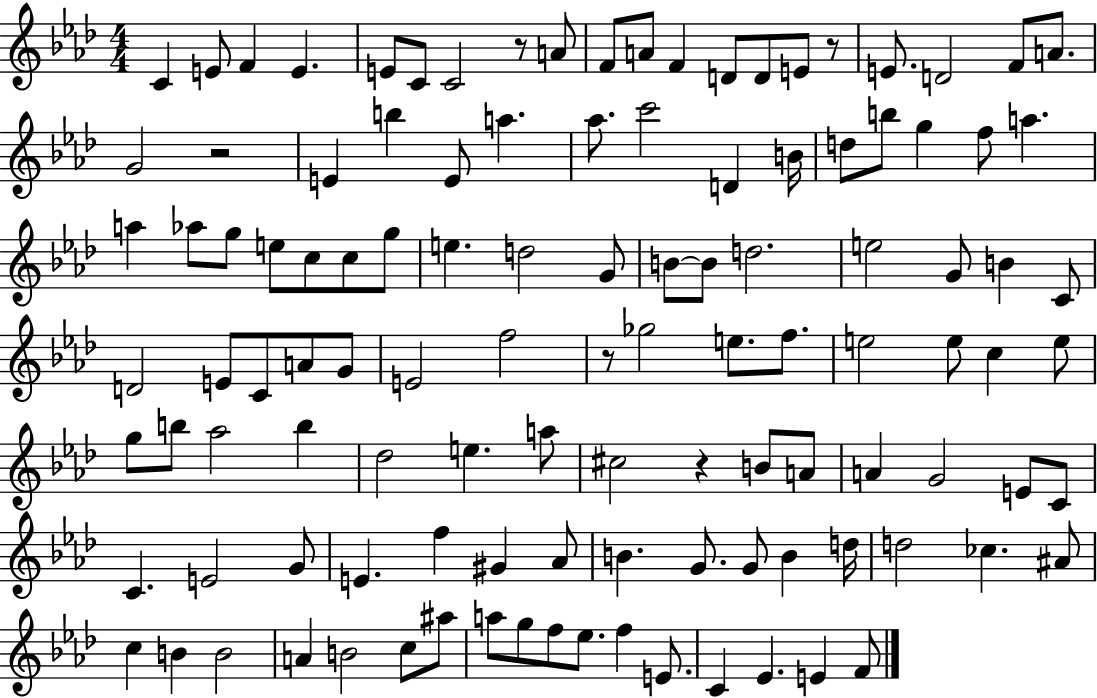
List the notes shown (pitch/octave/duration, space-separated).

C4/q E4/e F4/q E4/q. E4/e C4/e C4/h R/e A4/e F4/e A4/e F4/q D4/e D4/e E4/e R/e E4/e. D4/h F4/e A4/e. G4/h R/h E4/q B5/q E4/e A5/q. Ab5/e. C6/h D4/q B4/s D5/e B5/e G5/q F5/e A5/q. A5/q Ab5/e G5/e E5/e C5/e C5/e G5/e E5/q. D5/h G4/e B4/e B4/e D5/h. E5/h G4/e B4/q C4/e D4/h E4/e C4/e A4/e G4/e E4/h F5/h R/e Gb5/h E5/e. F5/e. E5/h E5/e C5/q E5/e G5/e B5/e Ab5/h B5/q Db5/h E5/q. A5/e C#5/h R/q B4/e A4/e A4/q G4/h E4/e C4/e C4/q. E4/h G4/e E4/q. F5/q G#4/q Ab4/e B4/q. G4/e. G4/e B4/q D5/s D5/h Cb5/q. A#4/e C5/q B4/q B4/h A4/q B4/h C5/e A#5/e A5/e G5/e F5/e Eb5/e. F5/q E4/e. C4/q Eb4/q. E4/q F4/e